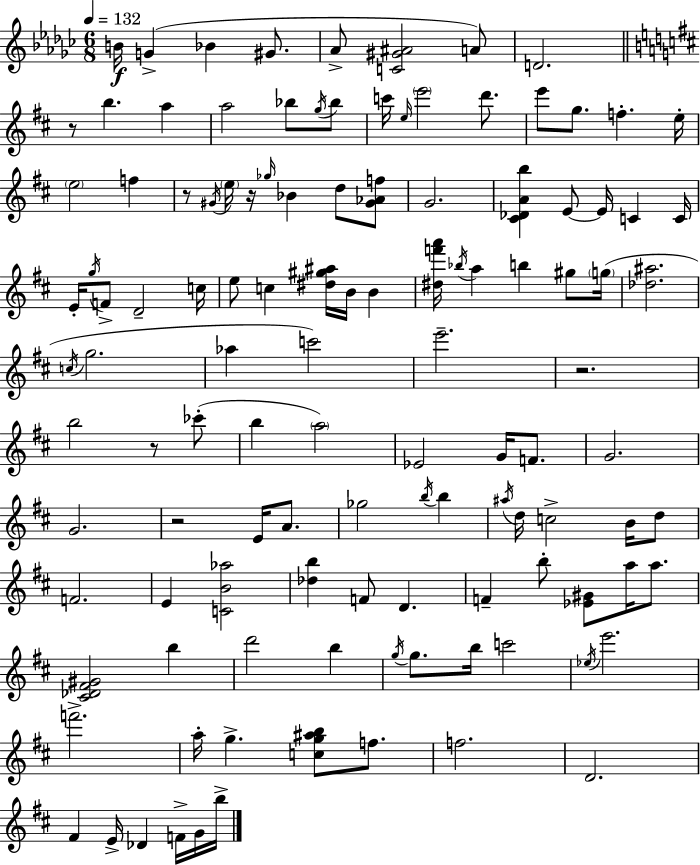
X:1
T:
M:6/8
L:1/8
Q:1/4=132
K:Ebm
!f!=B/2 (!accent!=G2 _B2 ^G3/2 | !accent!A [=C^G^A]4 =A) | =D6 ||
K:D
z b3 a2 | a4 _b {/g/2} _b | =c'/2 {e/2} e'4 d'3/2 | e' g3/2 .=f3 .e/2 |
e4 =f2 | z {/^G/2} e/2 z/2 {_g/2} _B2 d [^G_A=f] | G6 | [C_DAb]2 E- E/2 =C2 =C/2 |
.E/2 {/g/2} !accent!=F !tenuto!D4 =c/2 | e =c2 [^d^g^a]/2 B/2 B2 | [^d=f'a']/2 {/_b/2} a2 =b2 ^g (=g/2 | [_d^a]6 |
{/=c/2} g6 | _a2 =c'4) | !tenuto!e'6 | z6 |
b4 z (._c' | b2 a4) | _E4 G/2 =F3/2 | G6 |
G6 | z4 E/2 A3/2 | _g4 {/b/2} b2 | {/^a/2} d/2 !accent!=c4 B/2 d |
=F6 | E2 [=CB_a]4 | [_db]2 =F =D3 | !tenuto!=F2 .b [_E^G] a/2 a3/2 |
[C_DF^G]4 b2 | d'4 b2 | {/g/2} g3/2 b/2 =c'4 | {/_e/2} =e'6 |
!accent!=f'6 | .a/2 !accent!g3 [=cg^ab] =f3/2 | =f6 | D6 |
F2 !accent!E/2 _D2 !accent!=F/2 G/2 !accent!b/2 |]